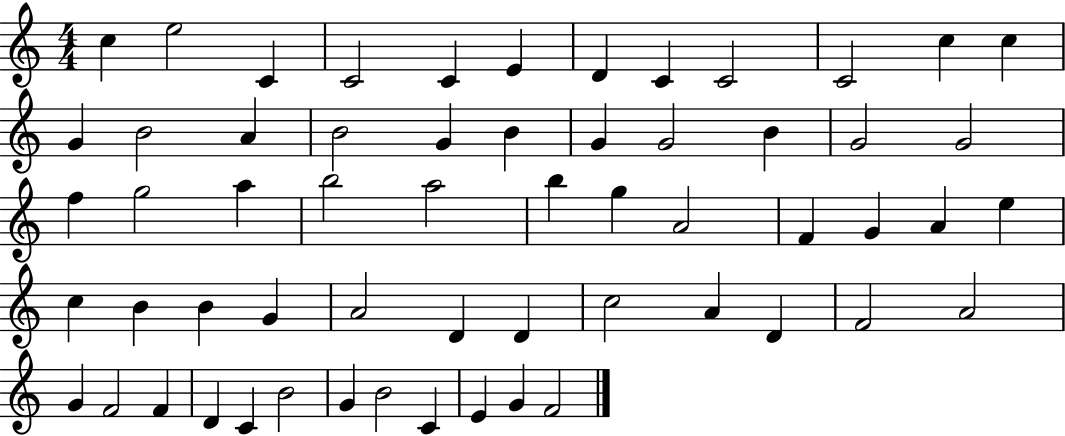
C5/q E5/h C4/q C4/h C4/q E4/q D4/q C4/q C4/h C4/h C5/q C5/q G4/q B4/h A4/q B4/h G4/q B4/q G4/q G4/h B4/q G4/h G4/h F5/q G5/h A5/q B5/h A5/h B5/q G5/q A4/h F4/q G4/q A4/q E5/q C5/q B4/q B4/q G4/q A4/h D4/q D4/q C5/h A4/q D4/q F4/h A4/h G4/q F4/h F4/q D4/q C4/q B4/h G4/q B4/h C4/q E4/q G4/q F4/h